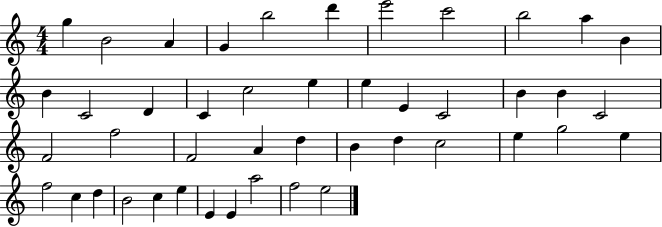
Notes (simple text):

G5/q B4/h A4/q G4/q B5/h D6/q E6/h C6/h B5/h A5/q B4/q B4/q C4/h D4/q C4/q C5/h E5/q E5/q E4/q C4/h B4/q B4/q C4/h F4/h F5/h F4/h A4/q D5/q B4/q D5/q C5/h E5/q G5/h E5/q F5/h C5/q D5/q B4/h C5/q E5/q E4/q E4/q A5/h F5/h E5/h